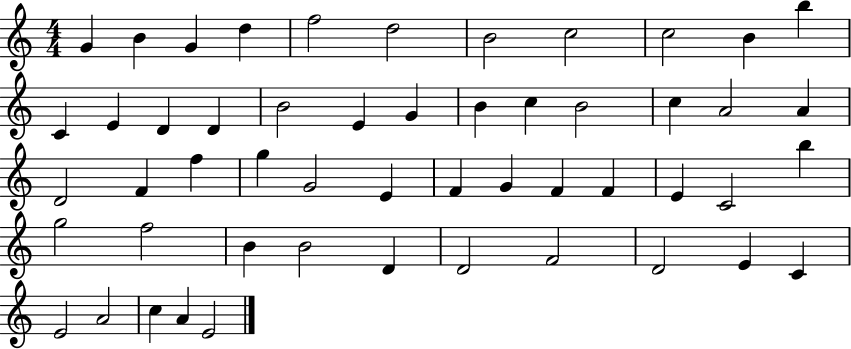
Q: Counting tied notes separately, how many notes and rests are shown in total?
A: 52